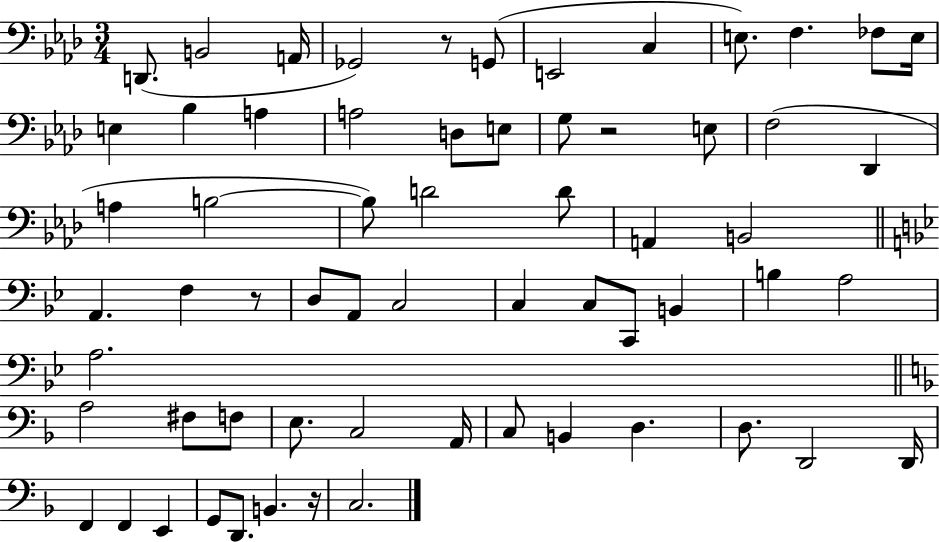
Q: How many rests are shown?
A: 4